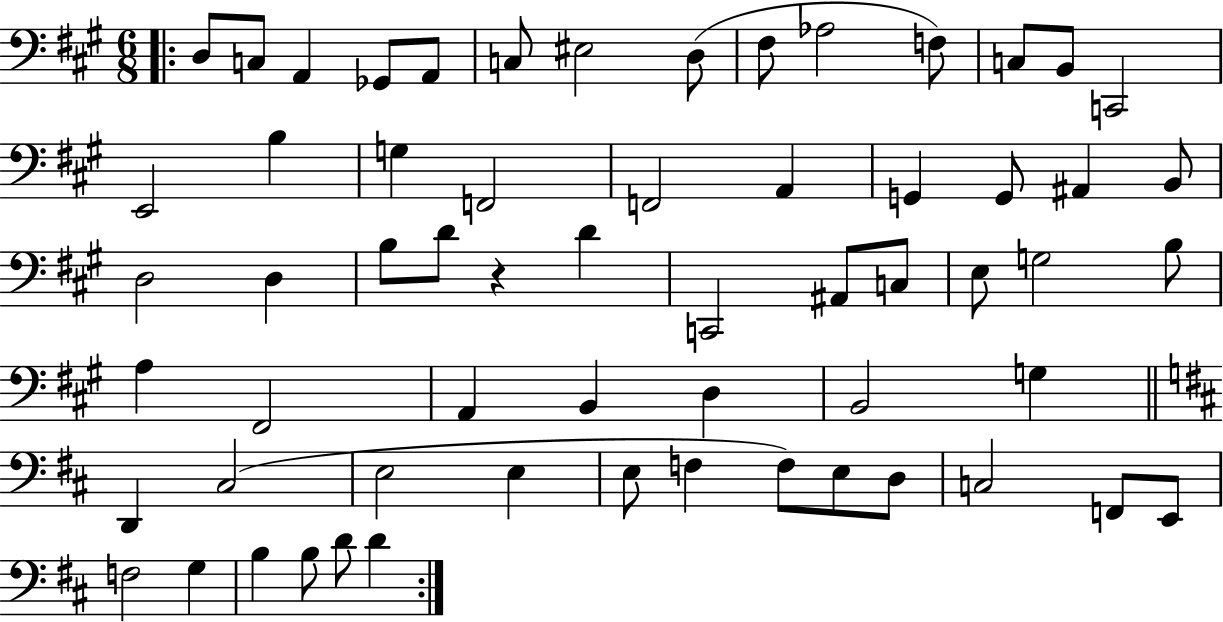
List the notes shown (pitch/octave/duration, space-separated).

D3/e C3/e A2/q Gb2/e A2/e C3/e E#3/h D3/e F#3/e Ab3/h F3/e C3/e B2/e C2/h E2/h B3/q G3/q F2/h F2/h A2/q G2/q G2/e A#2/q B2/e D3/h D3/q B3/e D4/e R/q D4/q C2/h A#2/e C3/e E3/e G3/h B3/e A3/q F#2/h A2/q B2/q D3/q B2/h G3/q D2/q C#3/h E3/h E3/q E3/e F3/q F3/e E3/e D3/e C3/h F2/e E2/e F3/h G3/q B3/q B3/e D4/e D4/q